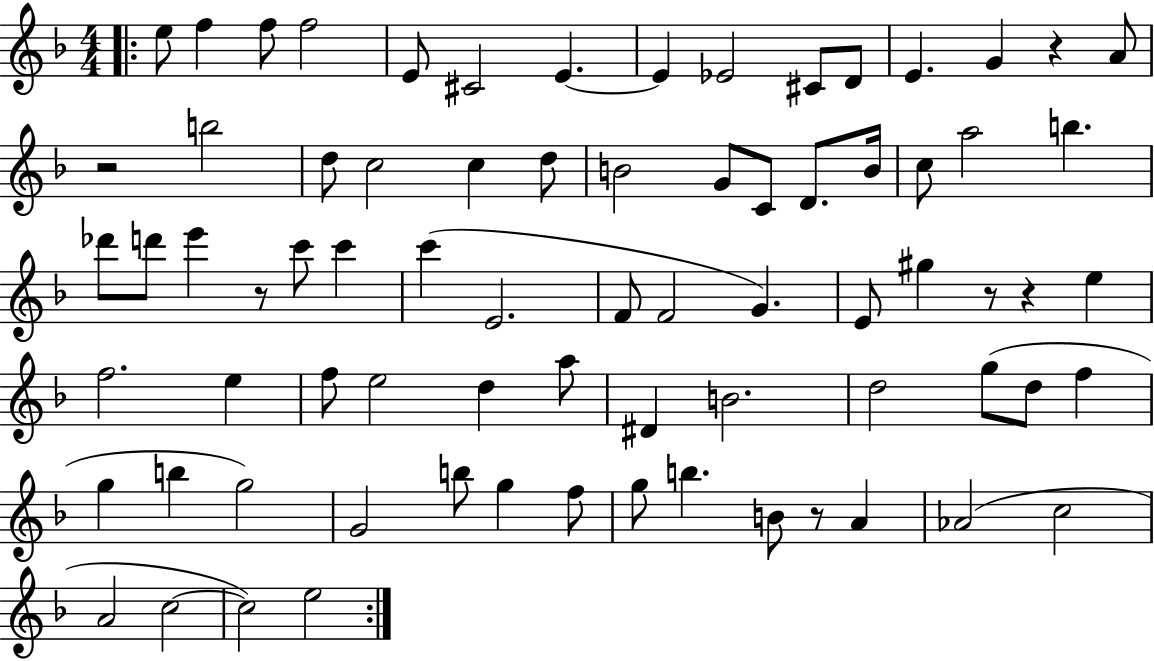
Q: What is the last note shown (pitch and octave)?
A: E5